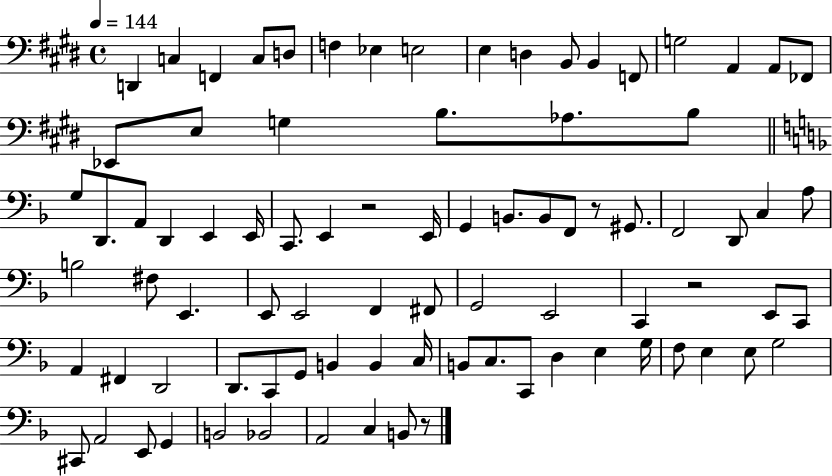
D2/q C3/q F2/q C3/e D3/e F3/q Eb3/q E3/h E3/q D3/q B2/e B2/q F2/e G3/h A2/q A2/e Fb2/e Eb2/e E3/e G3/q B3/e. Ab3/e. B3/e G3/e D2/e. A2/e D2/q E2/q E2/s C2/e. E2/q R/h E2/s G2/q B2/e. B2/e F2/e R/e G#2/e. F2/h D2/e C3/q A3/e B3/h F#3/e E2/q. E2/e E2/h F2/q F#2/e G2/h E2/h C2/q R/h E2/e C2/e A2/q F#2/q D2/h D2/e. C2/e G2/e B2/q B2/q C3/s B2/e C3/e. C2/e D3/q E3/q G3/s F3/e E3/q E3/e G3/h C#2/e A2/h E2/e G2/q B2/h Bb2/h A2/h C3/q B2/e R/e